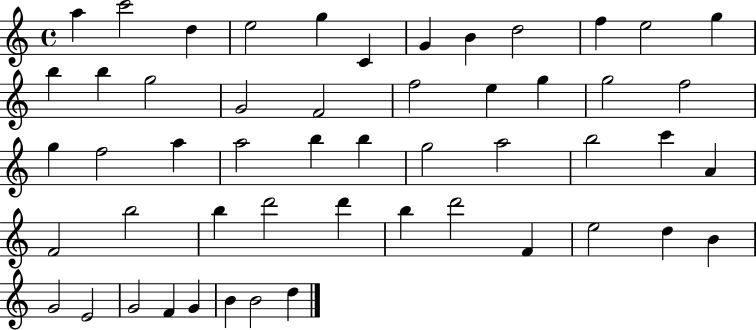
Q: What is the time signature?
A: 4/4